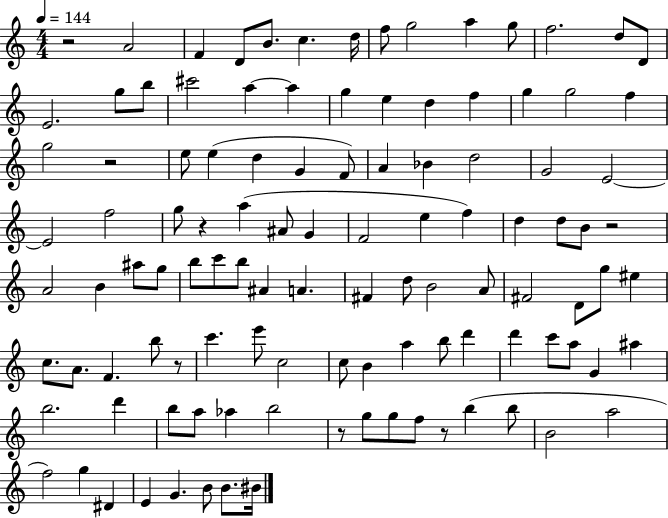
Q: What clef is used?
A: treble